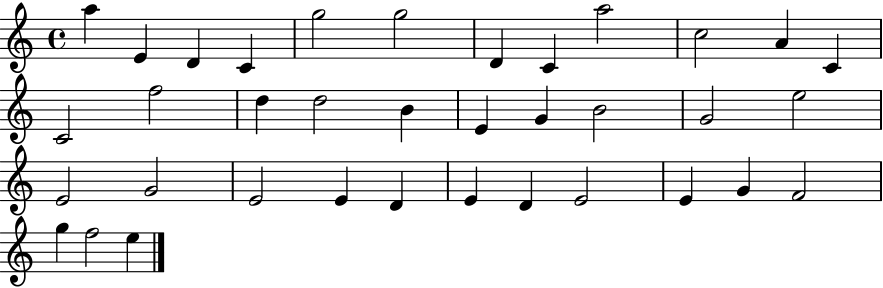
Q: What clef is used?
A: treble